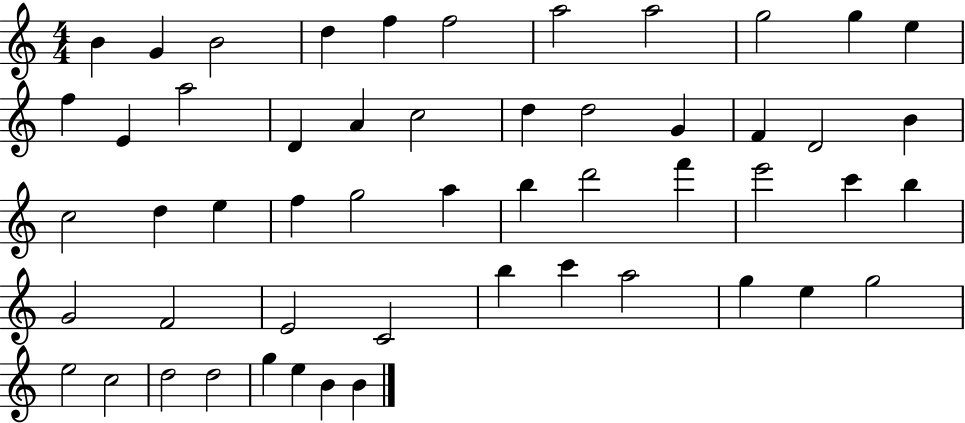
{
  \clef treble
  \numericTimeSignature
  \time 4/4
  \key c \major
  b'4 g'4 b'2 | d''4 f''4 f''2 | a''2 a''2 | g''2 g''4 e''4 | \break f''4 e'4 a''2 | d'4 a'4 c''2 | d''4 d''2 g'4 | f'4 d'2 b'4 | \break c''2 d''4 e''4 | f''4 g''2 a''4 | b''4 d'''2 f'''4 | e'''2 c'''4 b''4 | \break g'2 f'2 | e'2 c'2 | b''4 c'''4 a''2 | g''4 e''4 g''2 | \break e''2 c''2 | d''2 d''2 | g''4 e''4 b'4 b'4 | \bar "|."
}